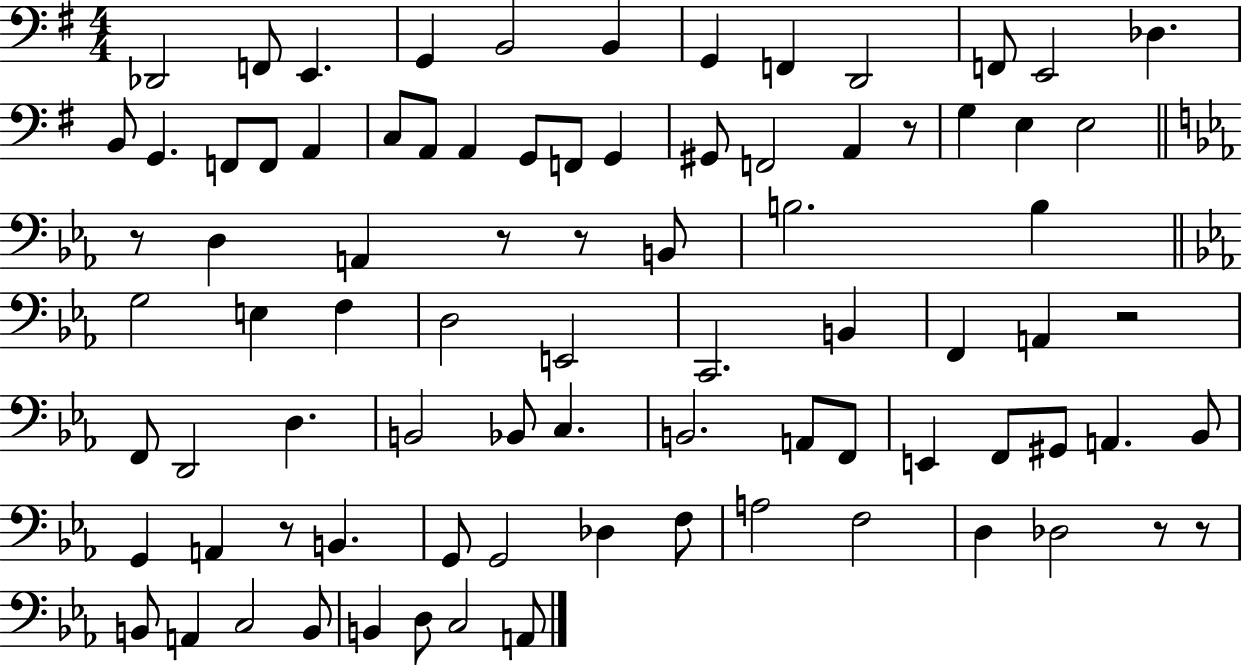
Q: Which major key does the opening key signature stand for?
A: G major